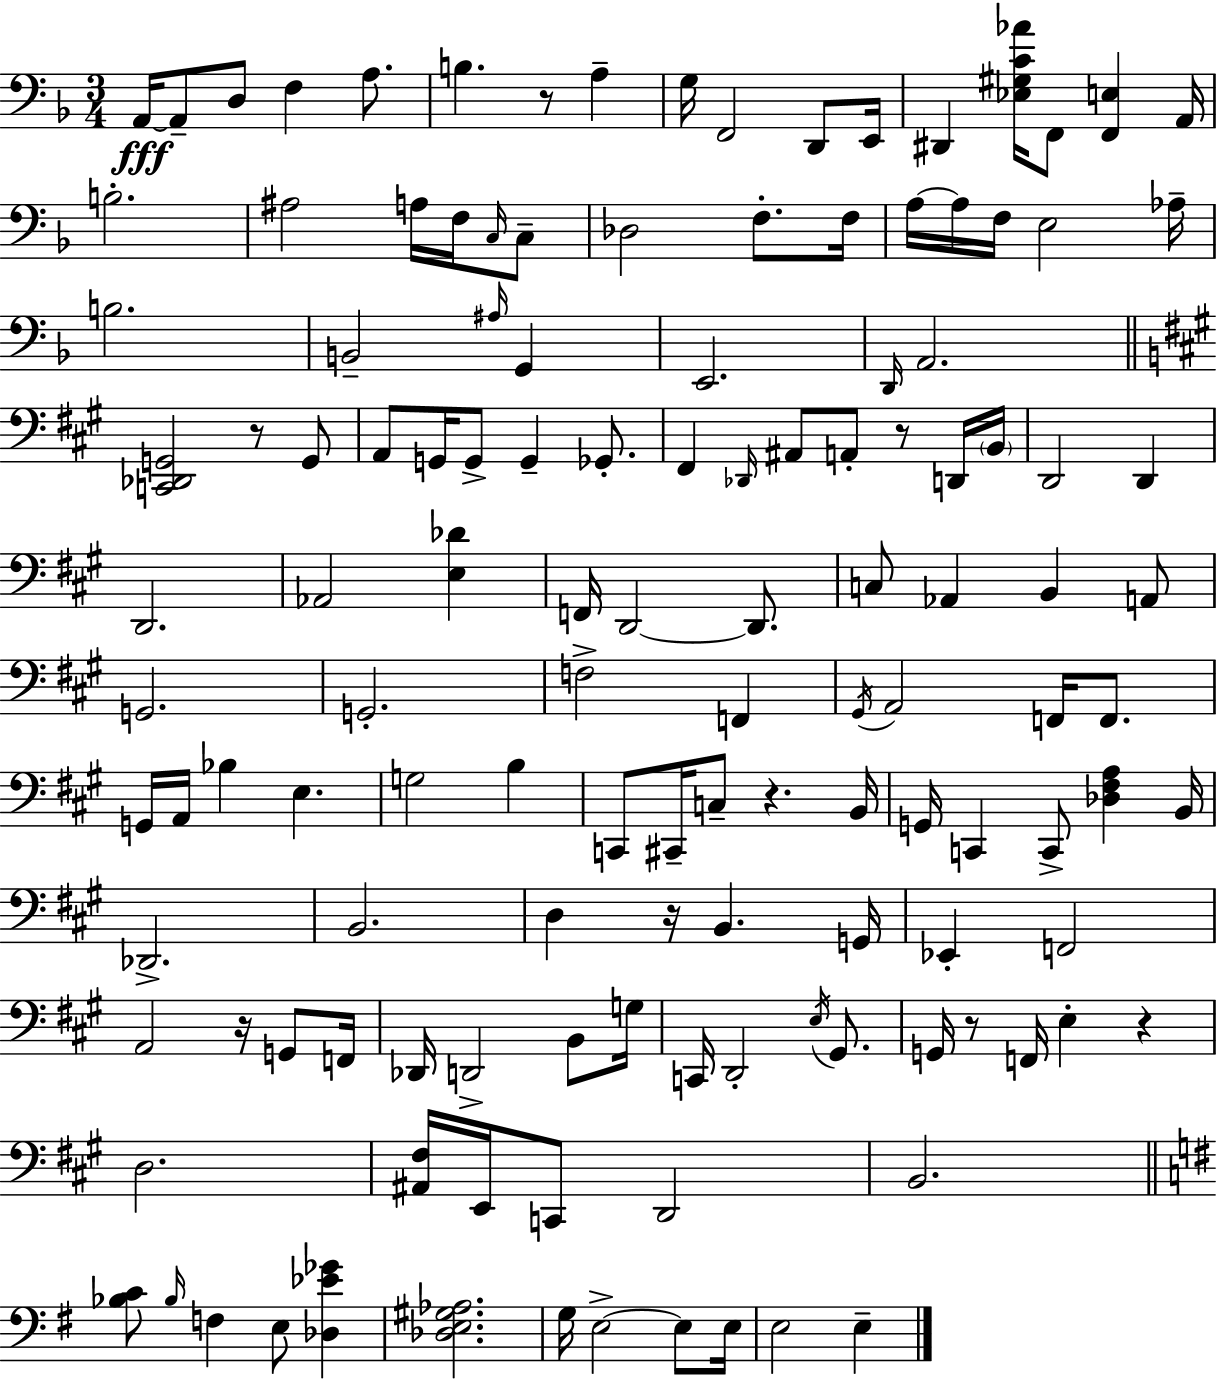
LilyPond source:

{
  \clef bass
  \numericTimeSignature
  \time 3/4
  \key f \major
  a,16~\fff a,8-- d8 f4 a8. | b4. r8 a4-- | g16 f,2 d,8 e,16 | dis,4 <ees gis c' aes'>16 f,8 <f, e>4 a,16 | \break b2.-. | ais2 a16 f16 \grace { c16 } c8-- | des2 f8.-. f16 | a16~ a16 f16 e2 aes16-- | \break b2. | b,2-- \grace { ais16 } g,4 | e,2. | \grace { d,16 } a,2. | \break \bar "||" \break \key a \major <c, des, g,>2 r8 g,8 | a,8 g,16 g,8-> g,4-- ges,8.-. | fis,4 \grace { des,16 } ais,8 a,8-. r8 d,16 \parenthesize b,16 | d,2 d,4 | \break d,2. | aes,2 <e des'>4 | f,16 d,2~ d,8. | c8 aes,4 b,4 a,8 | \break g,2. | g,2.-. | f2-> f,4 | \acciaccatura { gis,16 } a,2 f,16 f,8. | \break g,16 a,16 bes4 e4. | g2 b4 | c,8 cis,16-- c8-- r4. b,16 | g,16 c,4 c,8-> <des fis a>4 b,16 | \break des,2.-> | b,2. | d4 r16 b,4. g,16 | ees,4-. f,2 | \break a,2 r16 g,8 f,16 | des,16 d,2-> b,8 g16 | c,16 d,2-. \acciaccatura { e16 } gis,8. | g,16 r8 f,16 e4-. r4 | \break d2. | <ais, fis>16 e,16 c,8 d,2 | b,2. | \bar "||" \break \key g \major <bes c'>8 \grace { bes16 } f4 e8 <des ees' ges'>4 | <des e gis aes>2. | g16 e2->~ e8 e16 | e2 e4-- | \break \bar "|."
}